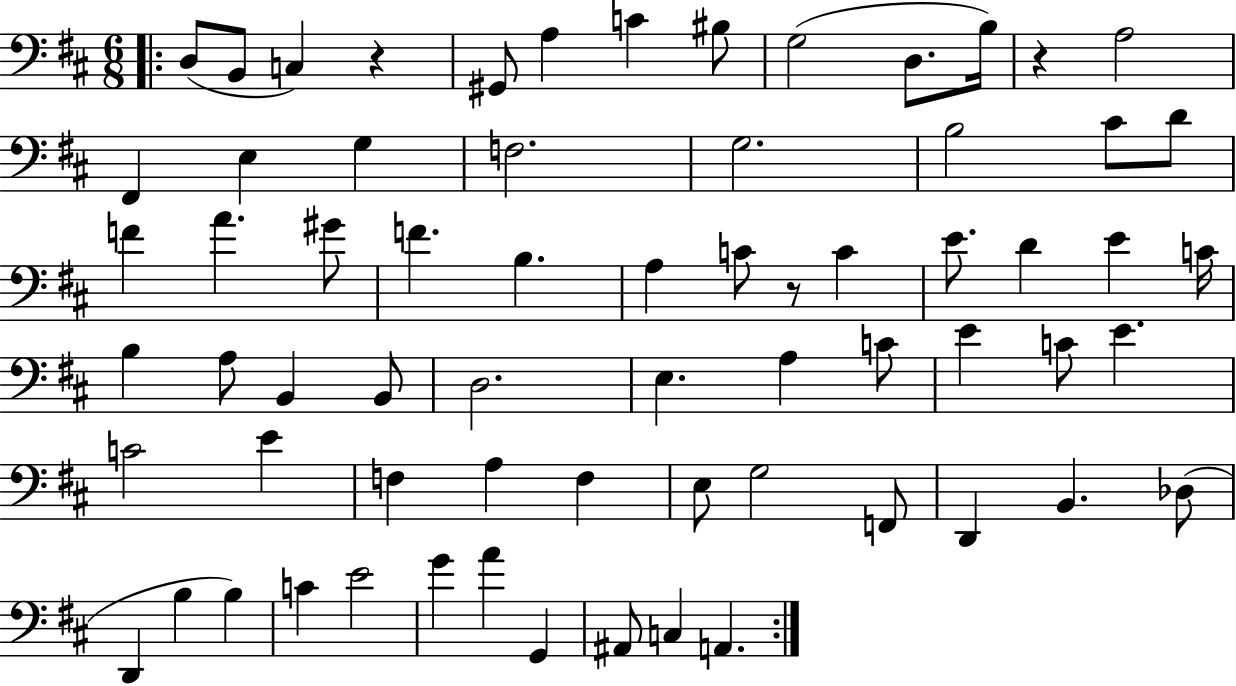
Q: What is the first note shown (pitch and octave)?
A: D3